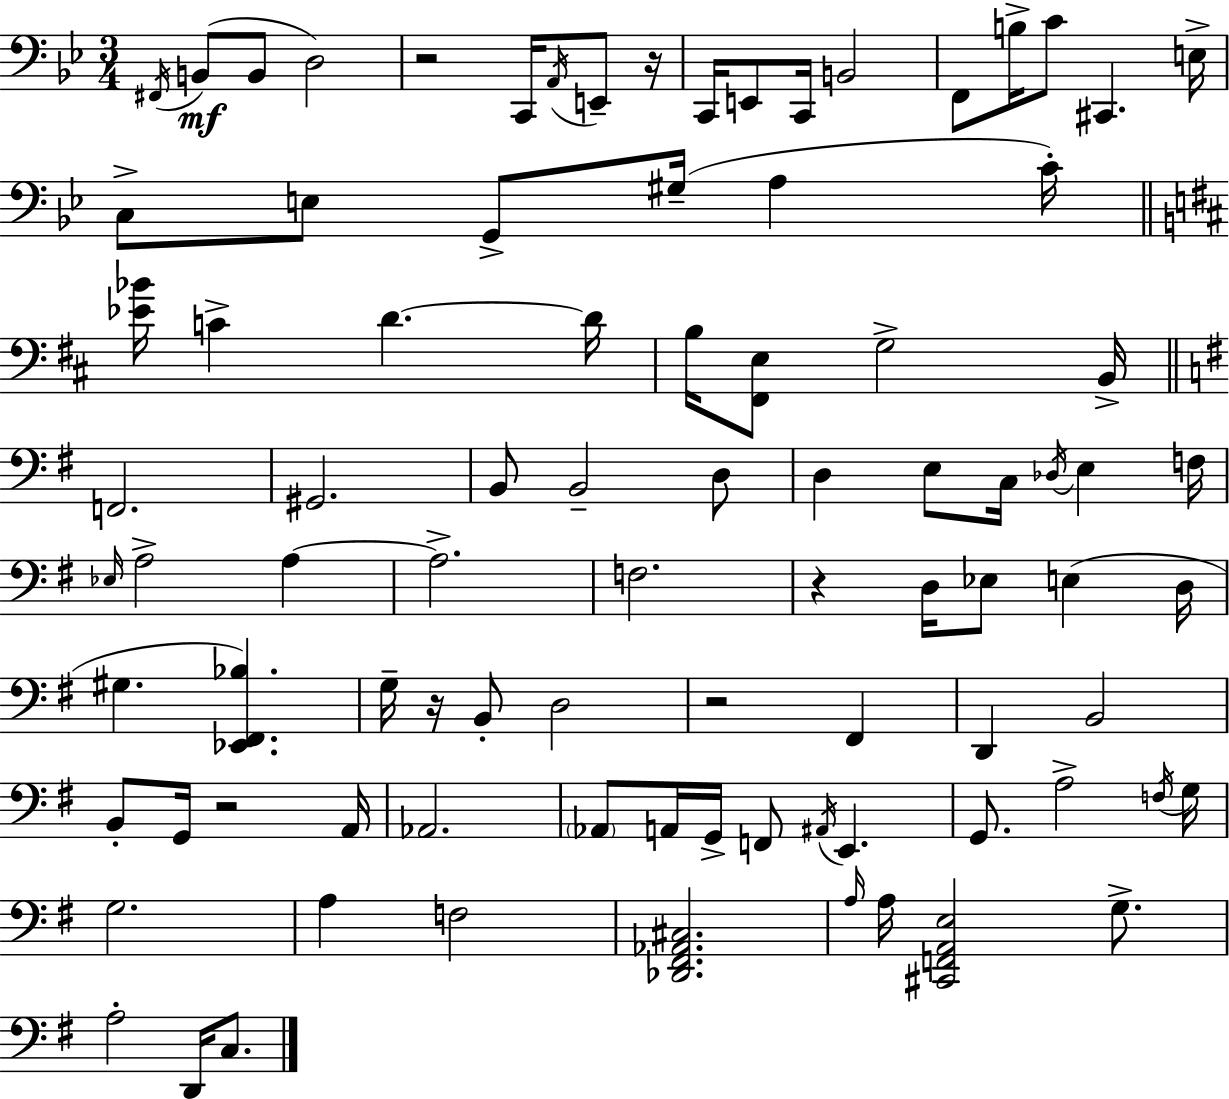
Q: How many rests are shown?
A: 6